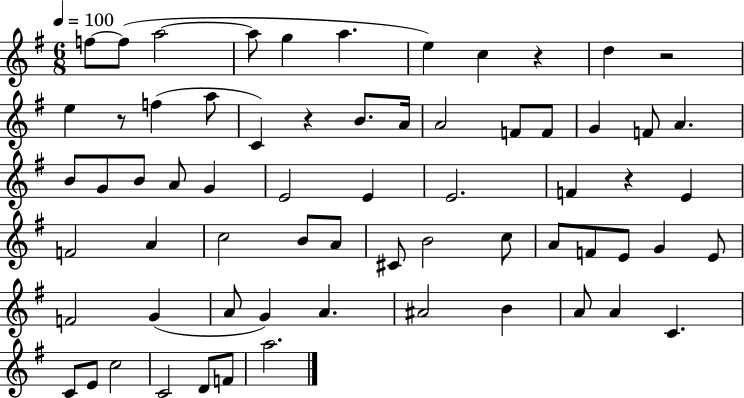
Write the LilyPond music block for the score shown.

{
  \clef treble
  \numericTimeSignature
  \time 6/8
  \key g \major
  \tempo 4 = 100
  f''8~ f''8( a''2~ | a''8 g''4 a''4. | e''4) c''4 r4 | d''4 r2 | \break e''4 r8 f''4( a''8 | c'4) r4 b'8. a'16 | a'2 f'8 f'8 | g'4 f'8 a'4. | \break b'8 g'8 b'8 a'8 g'4 | e'2 e'4 | e'2. | f'4 r4 e'4 | \break f'2 a'4 | c''2 b'8 a'8 | cis'8 b'2 c''8 | a'8 f'8 e'8 g'4 e'8 | \break f'2 g'4( | a'8 g'4) a'4. | ais'2 b'4 | a'8 a'4 c'4. | \break c'8 e'8 c''2 | c'2 d'8 f'8 | a''2. | \bar "|."
}